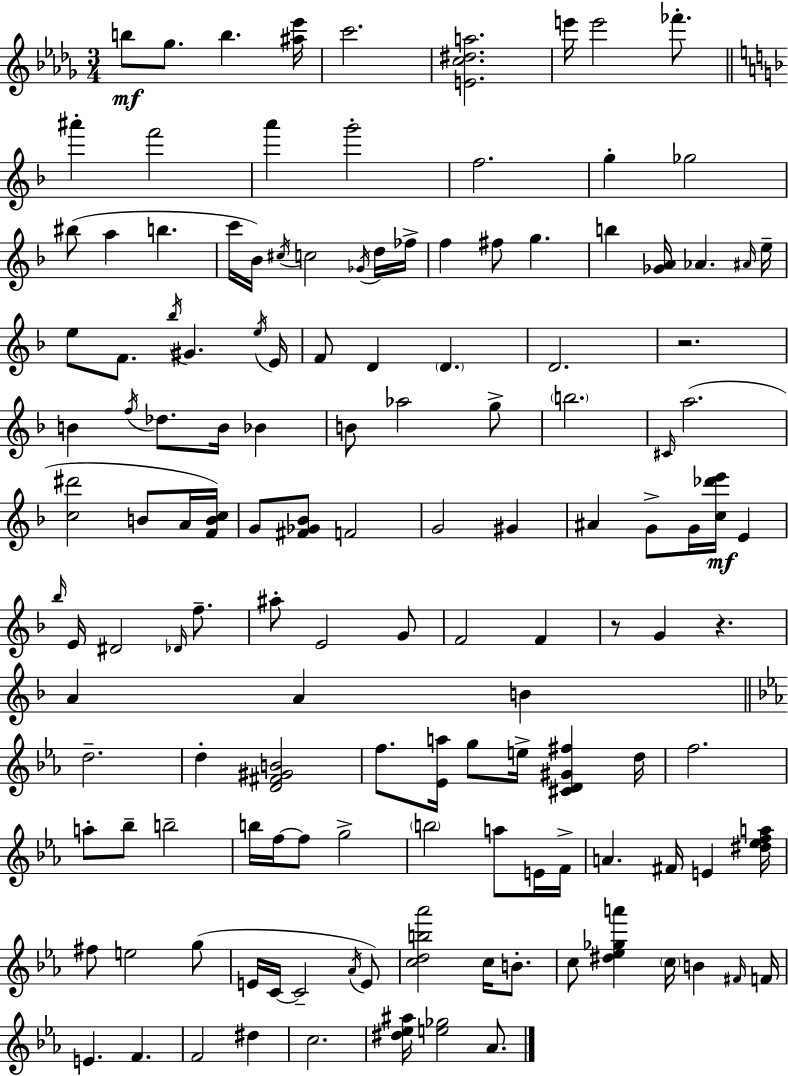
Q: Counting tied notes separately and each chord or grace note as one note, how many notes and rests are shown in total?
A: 136